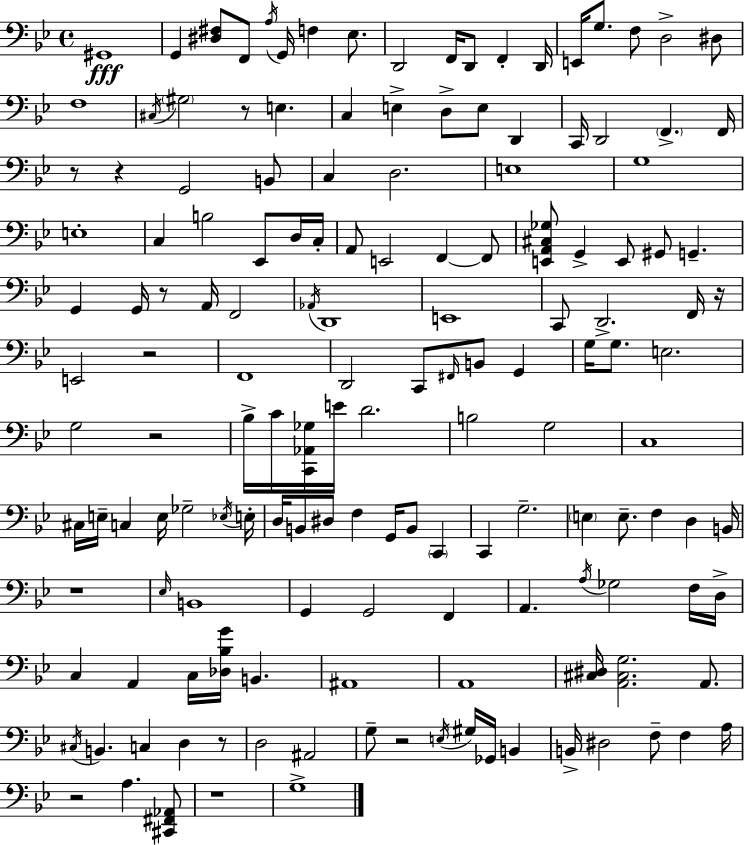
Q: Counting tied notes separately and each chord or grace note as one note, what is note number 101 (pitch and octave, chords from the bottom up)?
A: D3